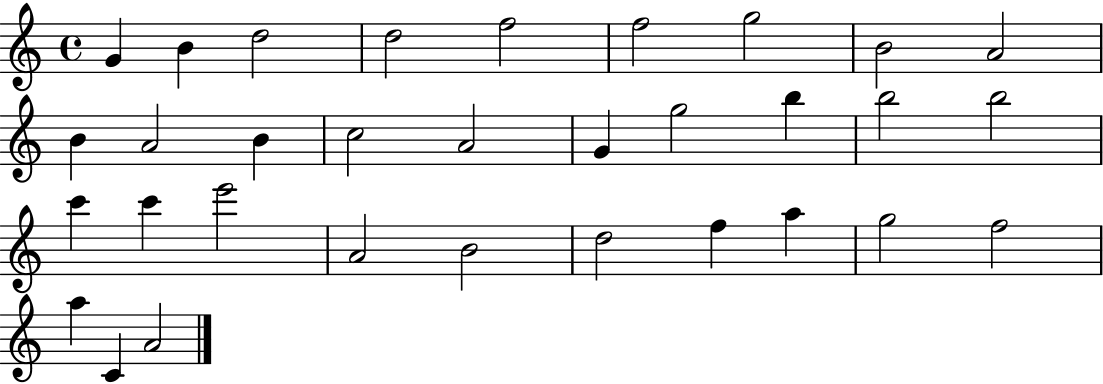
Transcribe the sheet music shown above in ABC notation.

X:1
T:
M:C
L:1/8
K:C
G2 B2 d4 | d4 f4 | f4 g4 | B4 A4 |
B2 A4 B2 | c4 A4 | G2 g4 b2 | b4 b4 |
c'2 c'2 e'4 | A4 B4 | d4 f2 a2 | g4 f4 |
a2 C2 A4 |]